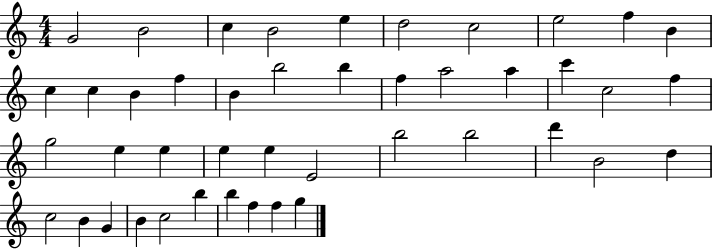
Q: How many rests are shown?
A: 0